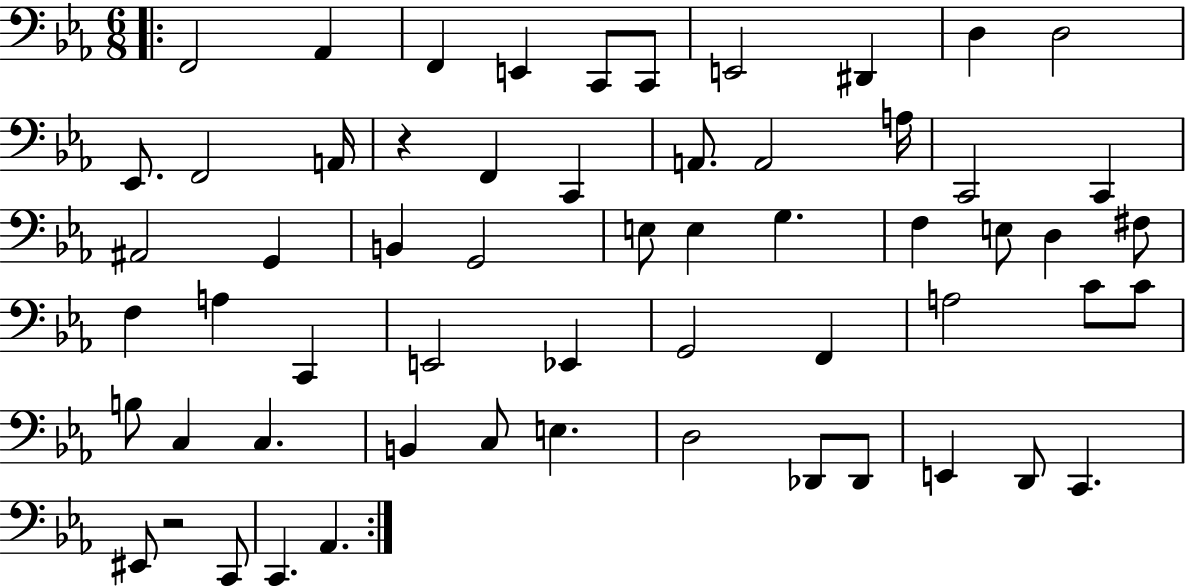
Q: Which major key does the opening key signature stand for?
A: Eb major